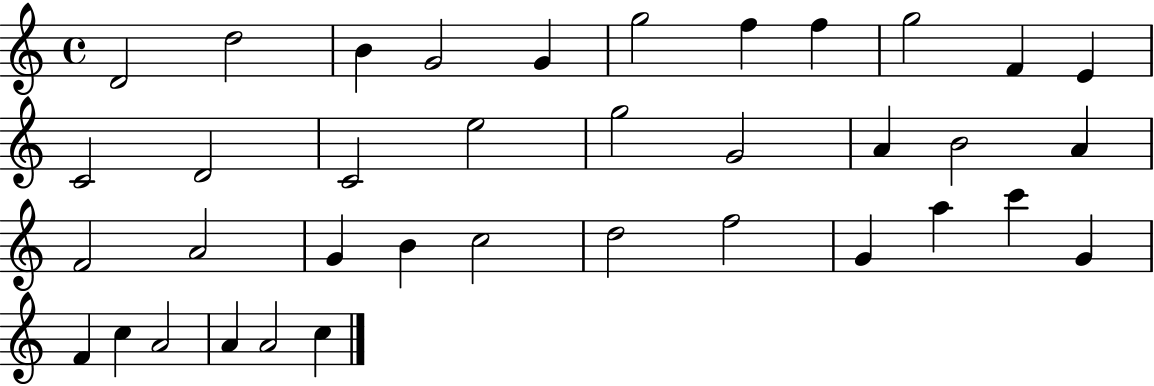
{
  \clef treble
  \time 4/4
  \defaultTimeSignature
  \key c \major
  d'2 d''2 | b'4 g'2 g'4 | g''2 f''4 f''4 | g''2 f'4 e'4 | \break c'2 d'2 | c'2 e''2 | g''2 g'2 | a'4 b'2 a'4 | \break f'2 a'2 | g'4 b'4 c''2 | d''2 f''2 | g'4 a''4 c'''4 g'4 | \break f'4 c''4 a'2 | a'4 a'2 c''4 | \bar "|."
}